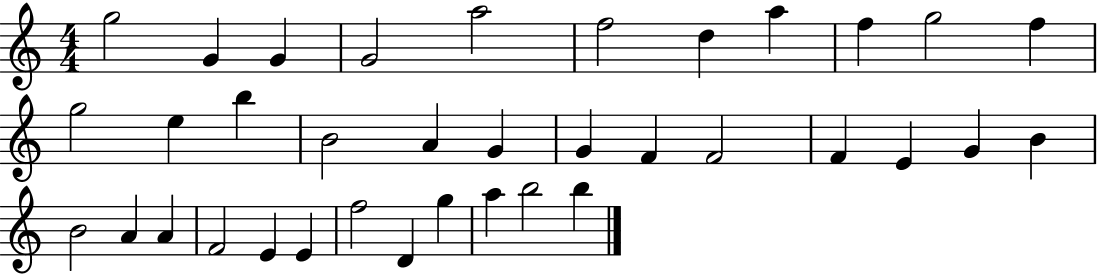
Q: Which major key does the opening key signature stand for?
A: C major